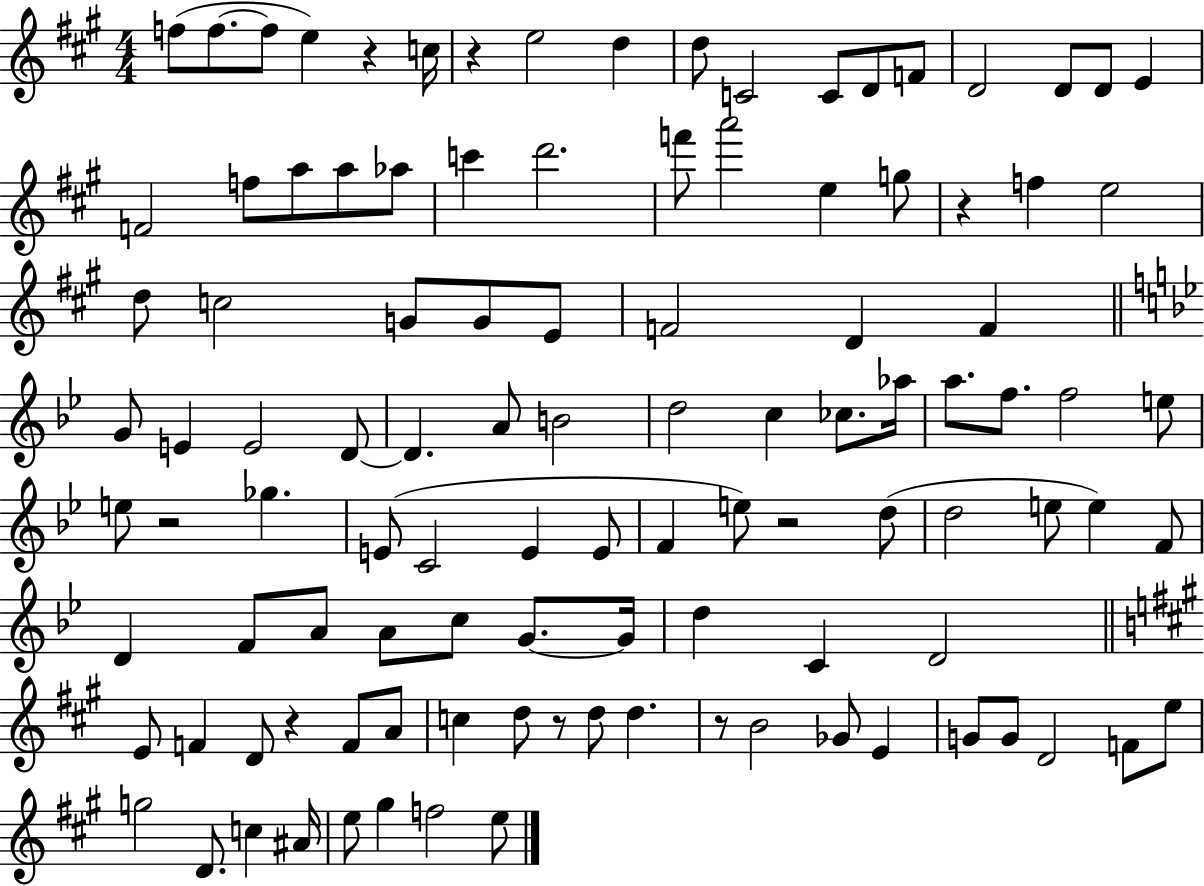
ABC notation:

X:1
T:
M:4/4
L:1/8
K:A
(=f =f3/2- =f e2) z2 =c/2 | z2 e4 d2 | d =C4 =C D =F | D4 D D E2 |
=F4 =f a a _a | =c'2 d'6 | =f' a'4 e2 =g | z2 =f2 e4 |
d =c4 =G =G E | =F4 D2 =F2 ||
K:Bb
G =E2 =E4 D- | D3 A =B4 | d4 c2 _c3/2 _a/2 | a3/2 f3/2 f4 =e |
=e z4 _g3 | (=E C4 =E2 =E | F2 =e) z4 (d | d4 =e =e2) F |
D2 F A A c G3/2- G/2 | d2 C2 D4 ||
K:A
E =F2 D z2 =F A | =c2 d z d d3 | z B4 _G E2 | =G =G D4 =F e |
=g4 D3/2 =c2 ^A/2 | e g2 =f4 e |]